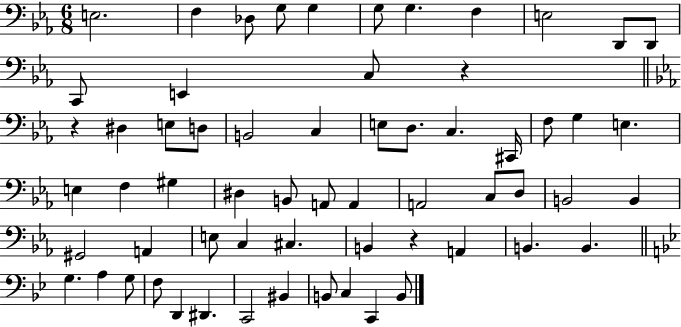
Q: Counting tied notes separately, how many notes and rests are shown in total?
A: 62